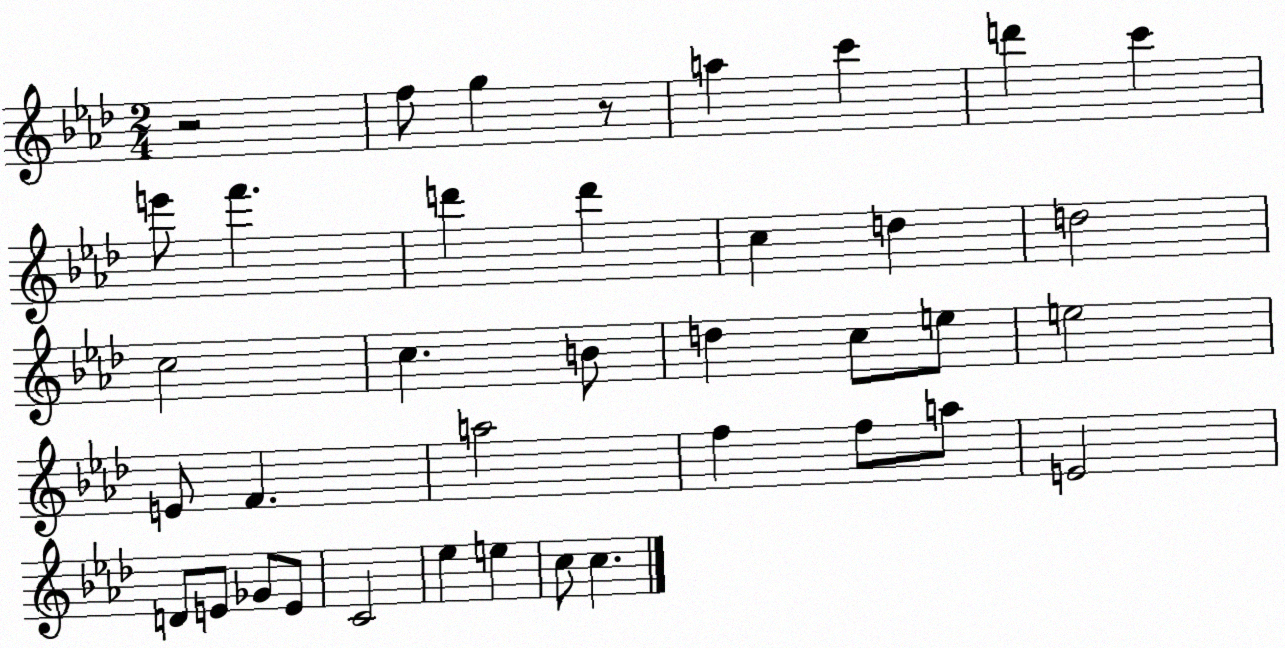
X:1
T:
M:2/4
L:1/8
K:Ab
z4 | f g2 z | =a2 c'2 | =d'2 c'2 |
=e' f'3 | =d'2 =d'2 | c2 =d2 | =d4 |
c4 | c3 =B | =d2 c =e | =e4 |
=E F3 | =a4 | f2 f =a | =E4 |
=D =E _G =E | C4 | e2 =e2 | c c3 |]